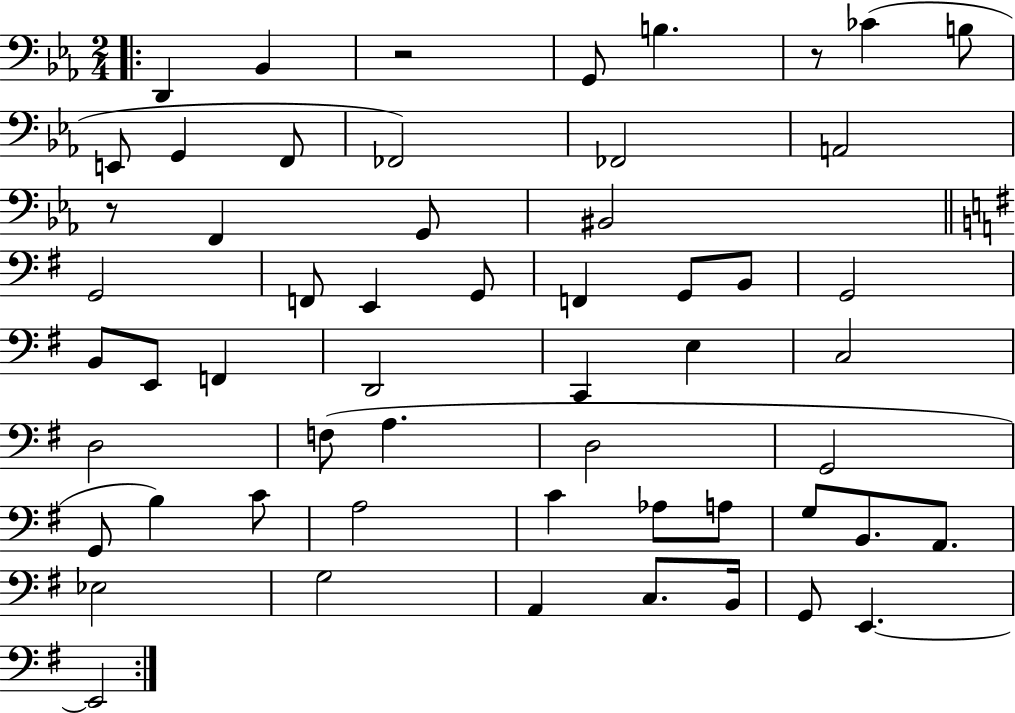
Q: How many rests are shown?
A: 3